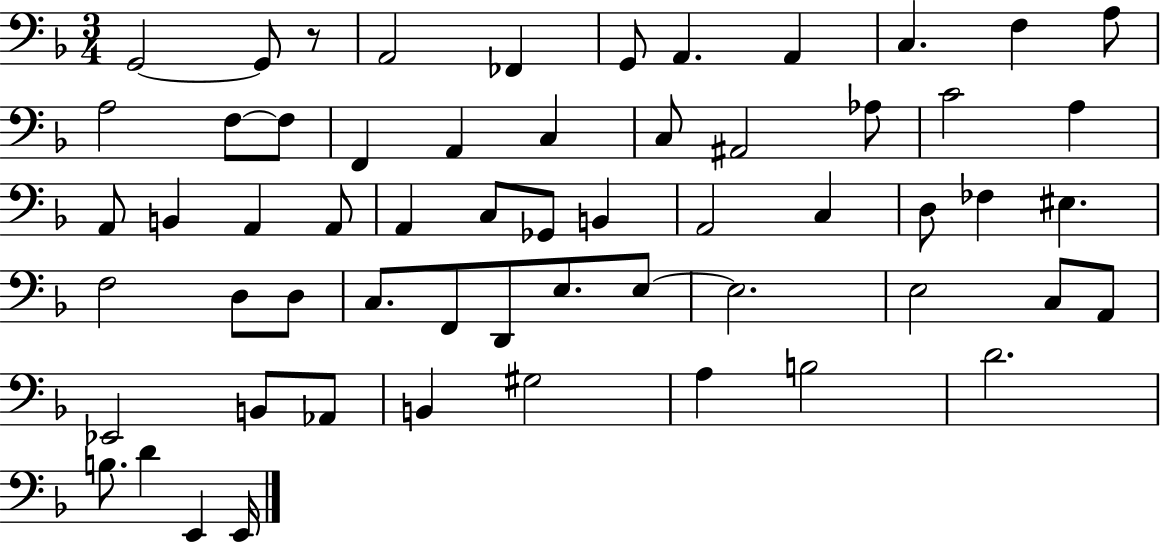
G2/h G2/e R/e A2/h Fb2/q G2/e A2/q. A2/q C3/q. F3/q A3/e A3/h F3/e F3/e F2/q A2/q C3/q C3/e A#2/h Ab3/e C4/h A3/q A2/e B2/q A2/q A2/e A2/q C3/e Gb2/e B2/q A2/h C3/q D3/e Fb3/q E#3/q. F3/h D3/e D3/e C3/e. F2/e D2/e E3/e. E3/e E3/h. E3/h C3/e A2/e Eb2/h B2/e Ab2/e B2/q G#3/h A3/q B3/h D4/h. B3/e. D4/q E2/q E2/s